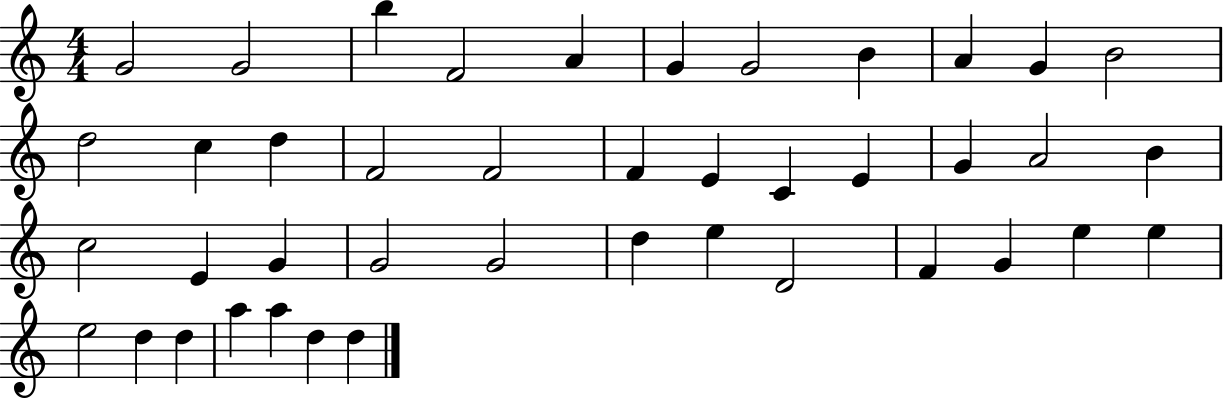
{
  \clef treble
  \numericTimeSignature
  \time 4/4
  \key c \major
  g'2 g'2 | b''4 f'2 a'4 | g'4 g'2 b'4 | a'4 g'4 b'2 | \break d''2 c''4 d''4 | f'2 f'2 | f'4 e'4 c'4 e'4 | g'4 a'2 b'4 | \break c''2 e'4 g'4 | g'2 g'2 | d''4 e''4 d'2 | f'4 g'4 e''4 e''4 | \break e''2 d''4 d''4 | a''4 a''4 d''4 d''4 | \bar "|."
}